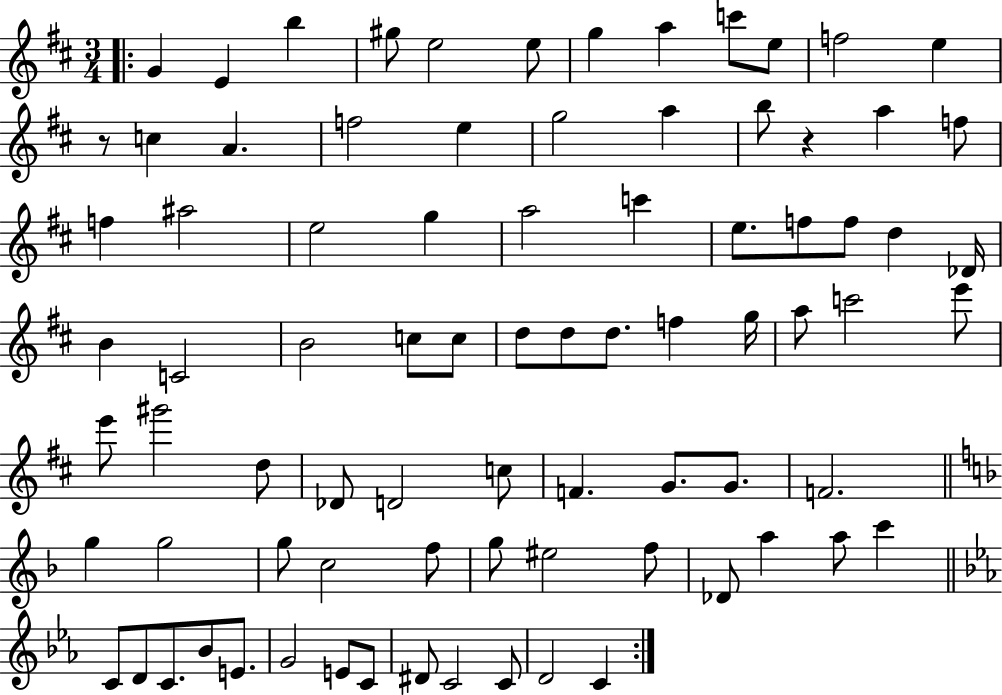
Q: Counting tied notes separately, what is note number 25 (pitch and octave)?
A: G5